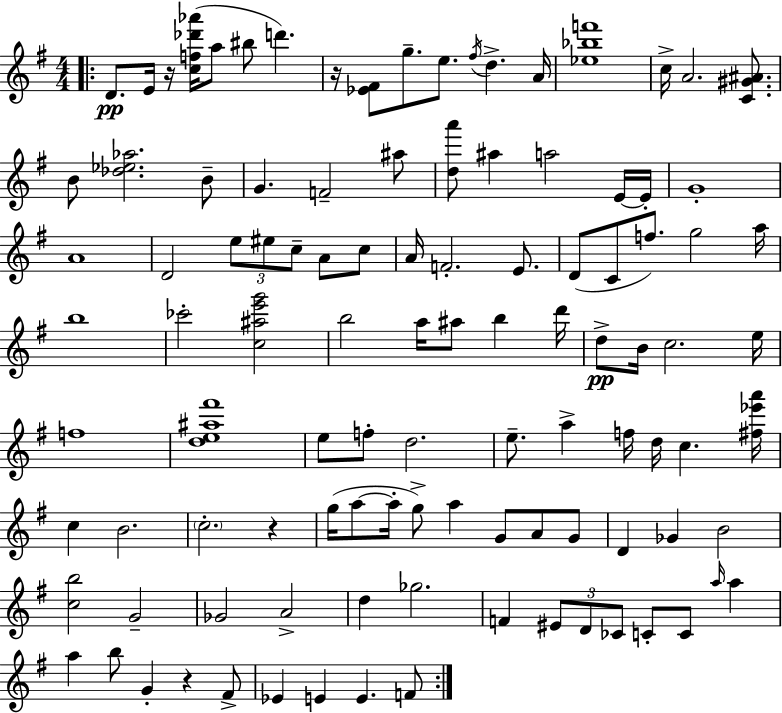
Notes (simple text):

D4/e. E4/s R/s [C5,F5,Db6,Ab6]/s A5/e B#5/e D6/q. R/s [Eb4,F#4]/e G5/e. E5/e. {F#5/s} D5/q. A4/s [Eb5,Bb5,F6]/w C5/s A4/h. [C4,G#4,A#4]/e. B4/e [Db5,Eb5,Ab5]/h. B4/e G4/q. F4/h A#5/e [D5,A6]/e A#5/q A5/h E4/s E4/s G4/w A4/w D4/h 3(E5/e E#5/e C5/e) A4/e C5/e A4/s F4/h. E4/e. D4/e C4/e F5/e. G5/h A5/s B5/w Cb6/h [C5,A#5,E6,G6]/h B5/h A5/s A#5/e B5/q D6/s D5/e B4/s C5/h. E5/s F5/w [D5,E5,A#5,F#6]/w E5/e F5/e D5/h. E5/e. A5/q F5/s D5/s C5/q. [F#5,Eb6,A6]/s C5/q B4/h. C5/h. R/q G5/s A5/e A5/s G5/e A5/q G4/e A4/e G4/e D4/q Gb4/q B4/h [C5,B5]/h G4/h Gb4/h A4/h D5/q Gb5/h. F4/q 3(E#4/e D4/e Cb4/e) C4/e C4/e {A5/s} A5/q A5/q B5/e G4/q R/q F#4/e Eb4/q E4/q E4/q. F4/e